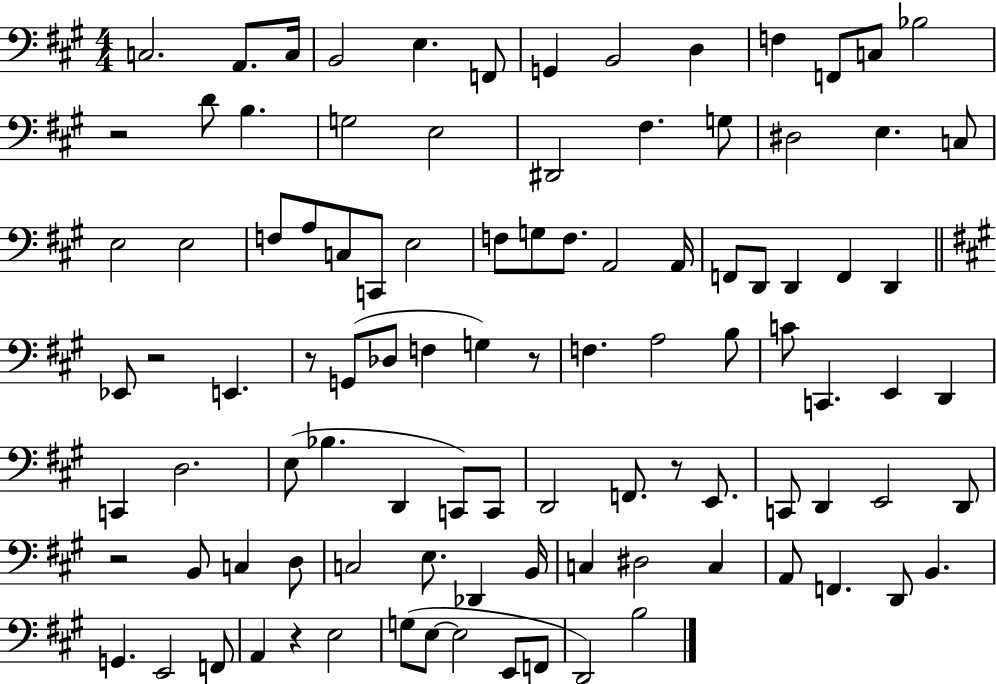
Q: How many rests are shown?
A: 7